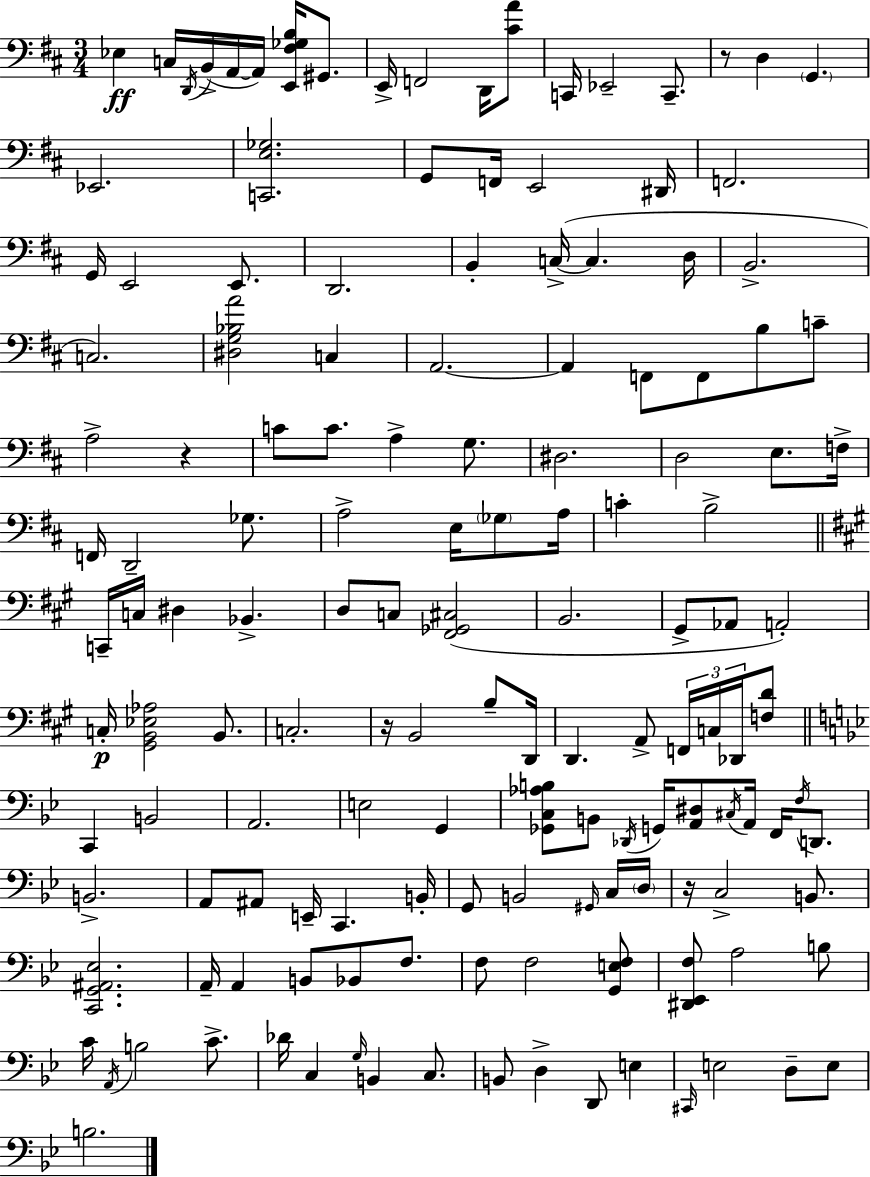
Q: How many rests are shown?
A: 4